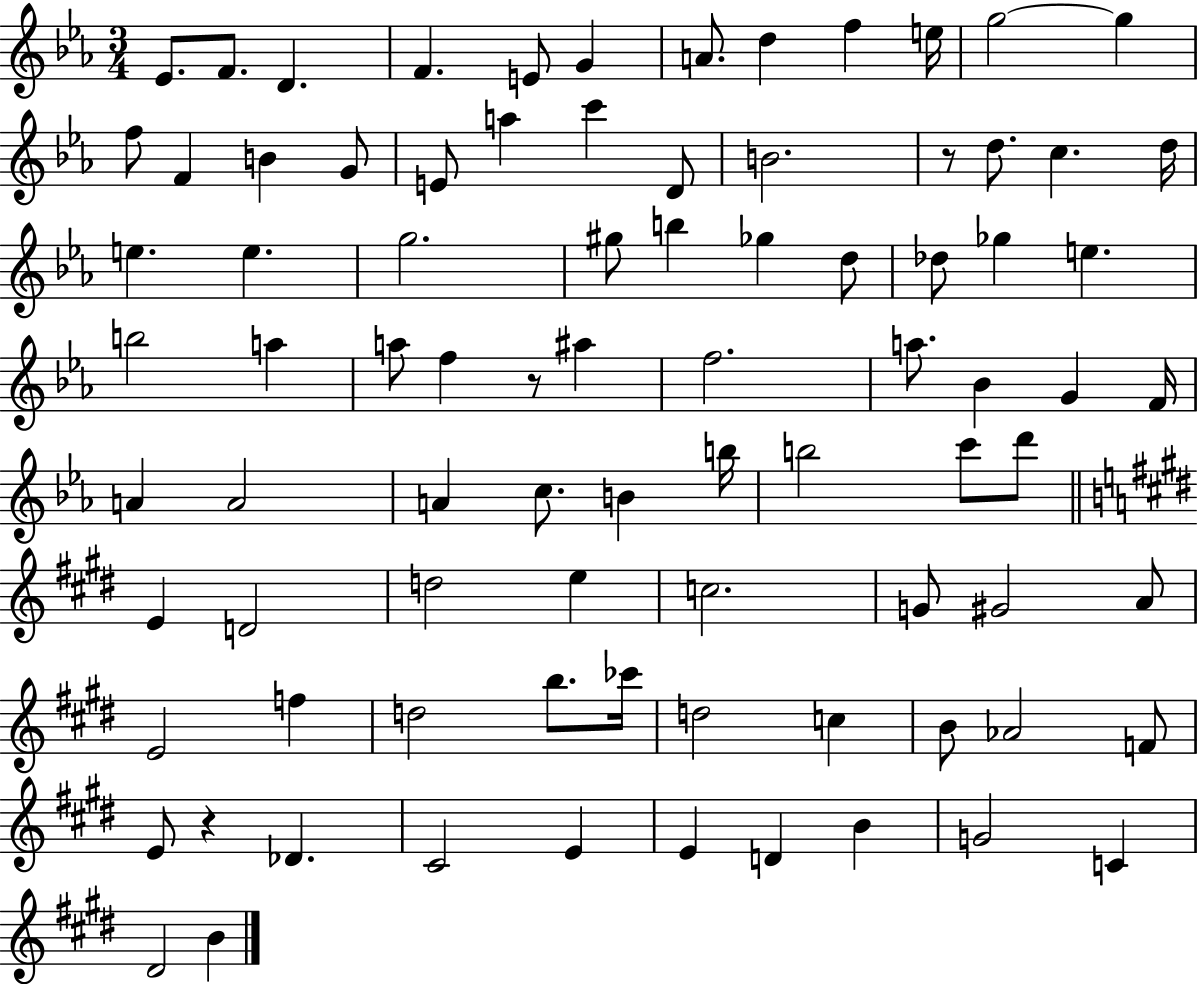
Eb4/e. F4/e. D4/q. F4/q. E4/e G4/q A4/e. D5/q F5/q E5/s G5/h G5/q F5/e F4/q B4/q G4/e E4/e A5/q C6/q D4/e B4/h. R/e D5/e. C5/q. D5/s E5/q. E5/q. G5/h. G#5/e B5/q Gb5/q D5/e Db5/e Gb5/q E5/q. B5/h A5/q A5/e F5/q R/e A#5/q F5/h. A5/e. Bb4/q G4/q F4/s A4/q A4/h A4/q C5/e. B4/q B5/s B5/h C6/e D6/e E4/q D4/h D5/h E5/q C5/h. G4/e G#4/h A4/e E4/h F5/q D5/h B5/e. Cb6/s D5/h C5/q B4/e Ab4/h F4/e E4/e R/q Db4/q. C#4/h E4/q E4/q D4/q B4/q G4/h C4/q D#4/h B4/q